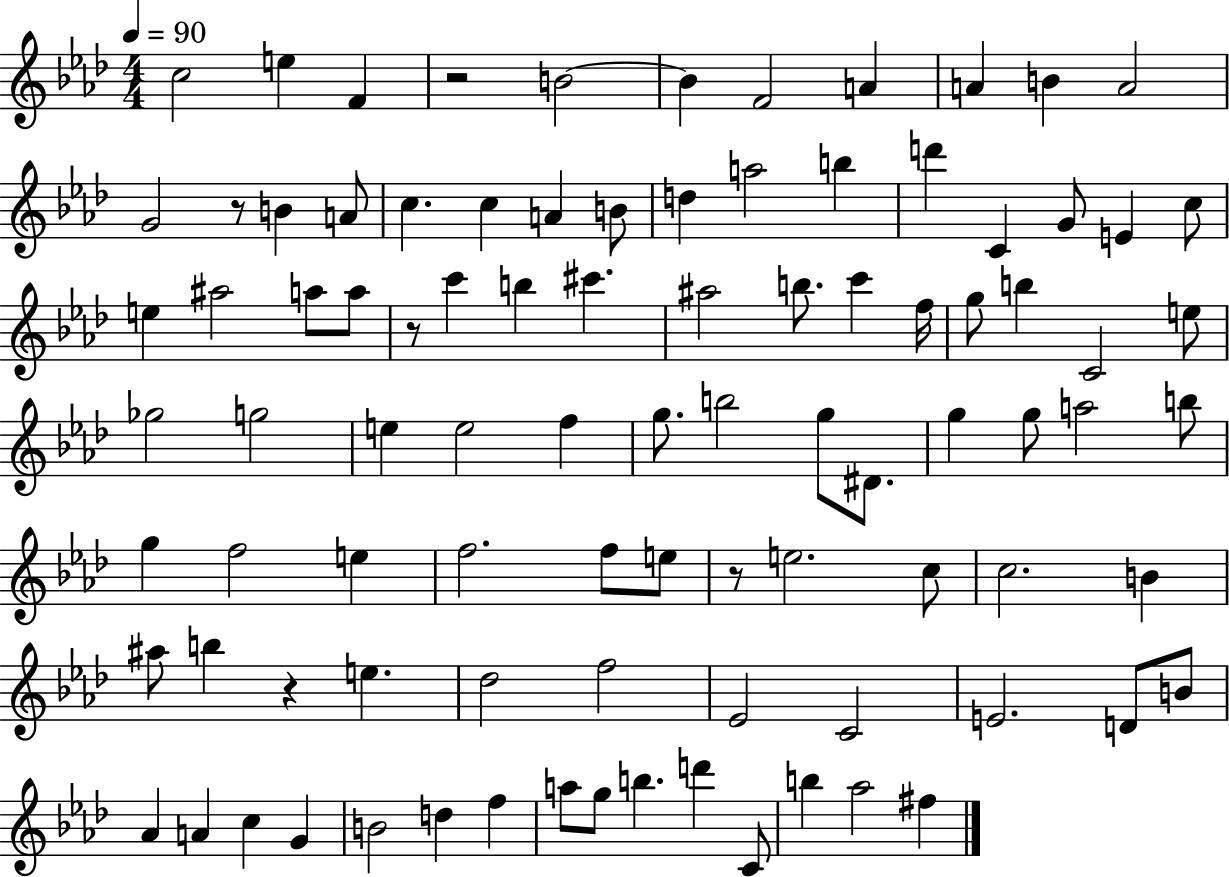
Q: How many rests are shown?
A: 5